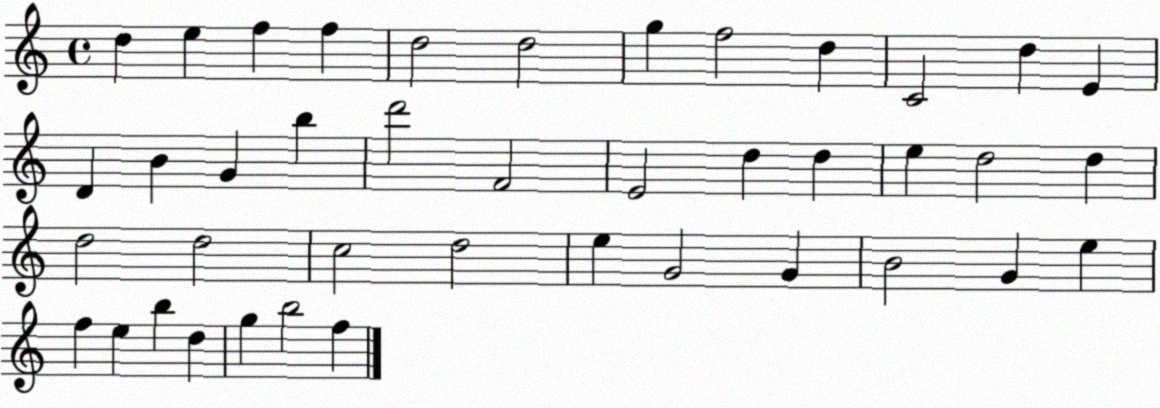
X:1
T:
M:C
L:1/8
K:C
d2 e2 f2 f2 | d4 d4 | g2 f4 d2 | C4 d2 E2 |
D2 B2 G2 b2 | d'4 F4 | E4 d2 d2 | e2 d4 d2 |
d4 d4 | c4 d4 | e2 G4 G2 | B4 G2 e2 |
f2 e2 b2 d2 | g2 b4 f2 |]